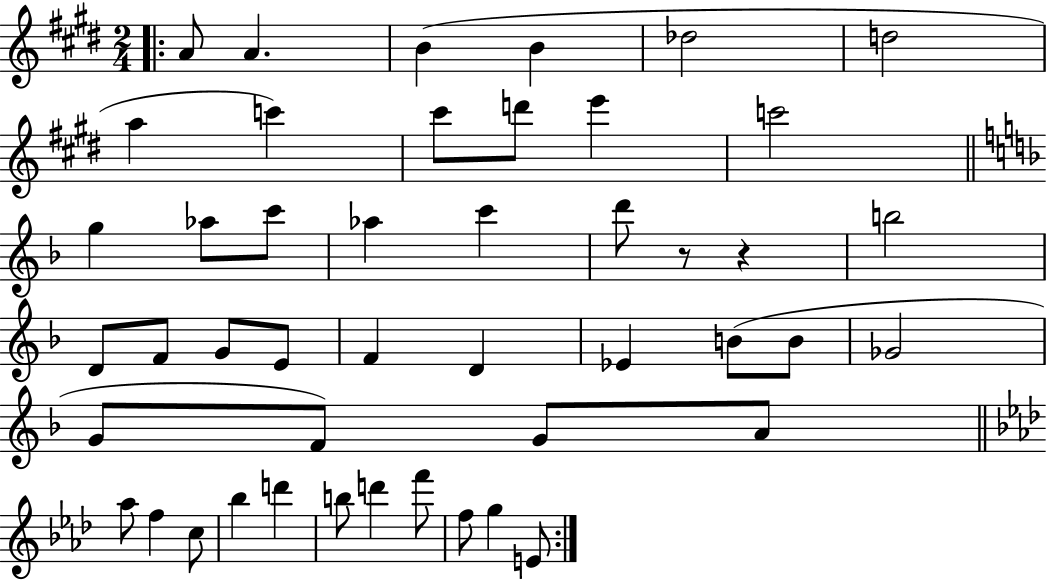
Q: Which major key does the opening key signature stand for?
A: E major